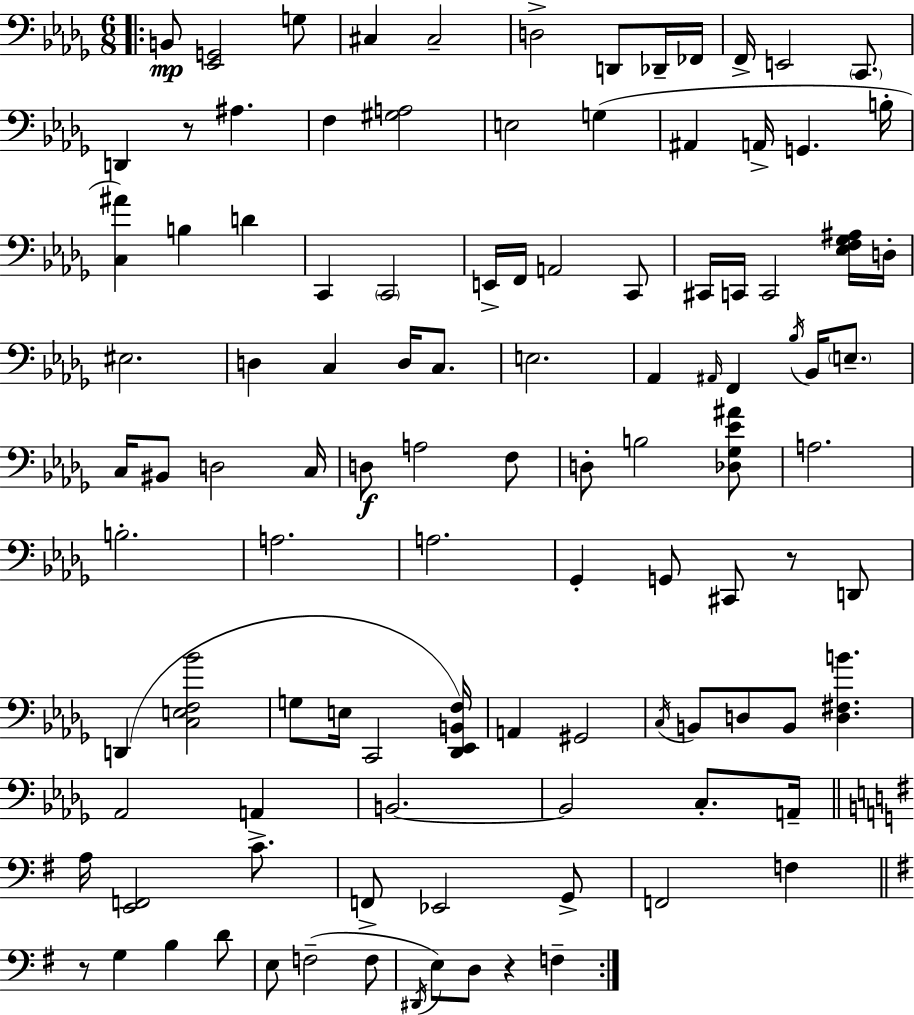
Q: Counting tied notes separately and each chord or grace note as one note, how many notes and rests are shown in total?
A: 107